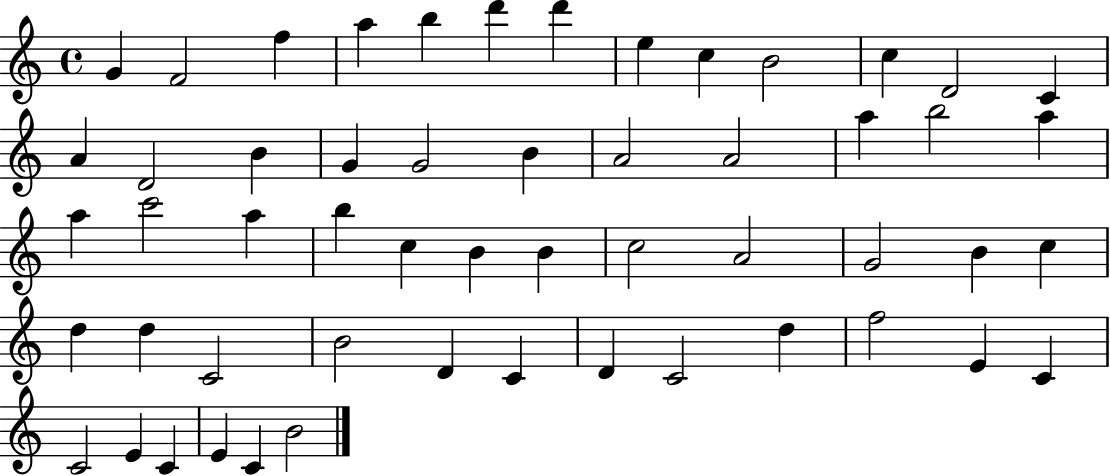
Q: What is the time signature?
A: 4/4